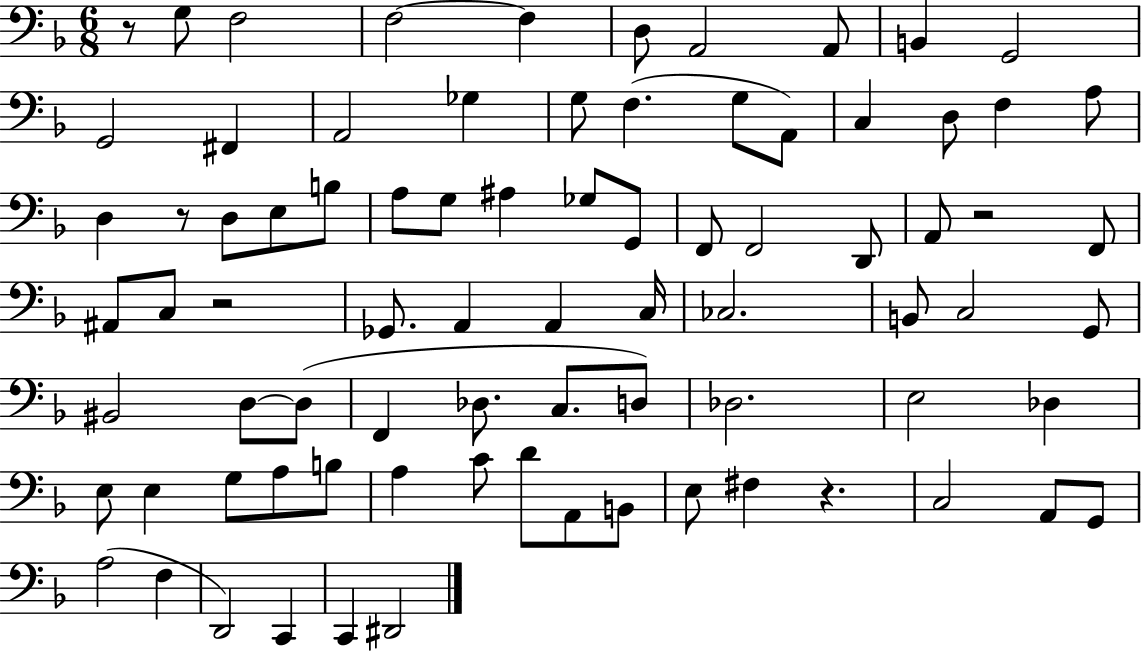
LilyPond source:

{
  \clef bass
  \numericTimeSignature
  \time 6/8
  \key f \major
  r8 g8 f2 | f2~ f4 | d8 a,2 a,8 | b,4 g,2 | \break g,2 fis,4 | a,2 ges4 | g8 f4.( g8 a,8) | c4 d8 f4 a8 | \break d4 r8 d8 e8 b8 | a8 g8 ais4 ges8 g,8 | f,8 f,2 d,8 | a,8 r2 f,8 | \break ais,8 c8 r2 | ges,8. a,4 a,4 c16 | ces2. | b,8 c2 g,8 | \break bis,2 d8~ d8( | f,4 des8. c8. d8) | des2. | e2 des4 | \break e8 e4 g8 a8 b8 | a4 c'8 d'8 a,8 b,8 | e8 fis4 r4. | c2 a,8 g,8 | \break a2( f4 | d,2) c,4 | c,4 dis,2 | \bar "|."
}